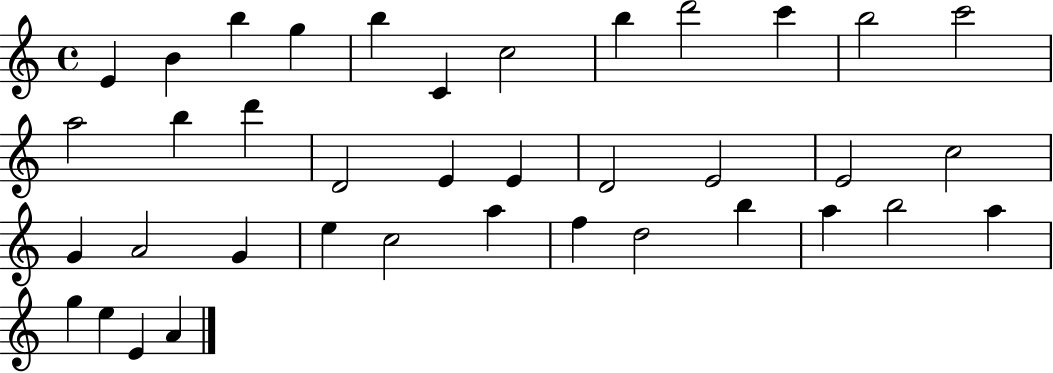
{
  \clef treble
  \time 4/4
  \defaultTimeSignature
  \key c \major
  e'4 b'4 b''4 g''4 | b''4 c'4 c''2 | b''4 d'''2 c'''4 | b''2 c'''2 | \break a''2 b''4 d'''4 | d'2 e'4 e'4 | d'2 e'2 | e'2 c''2 | \break g'4 a'2 g'4 | e''4 c''2 a''4 | f''4 d''2 b''4 | a''4 b''2 a''4 | \break g''4 e''4 e'4 a'4 | \bar "|."
}